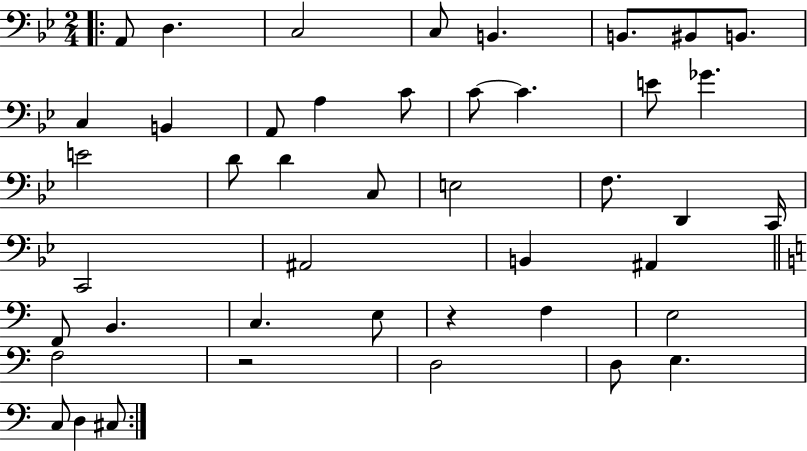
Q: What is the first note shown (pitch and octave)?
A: A2